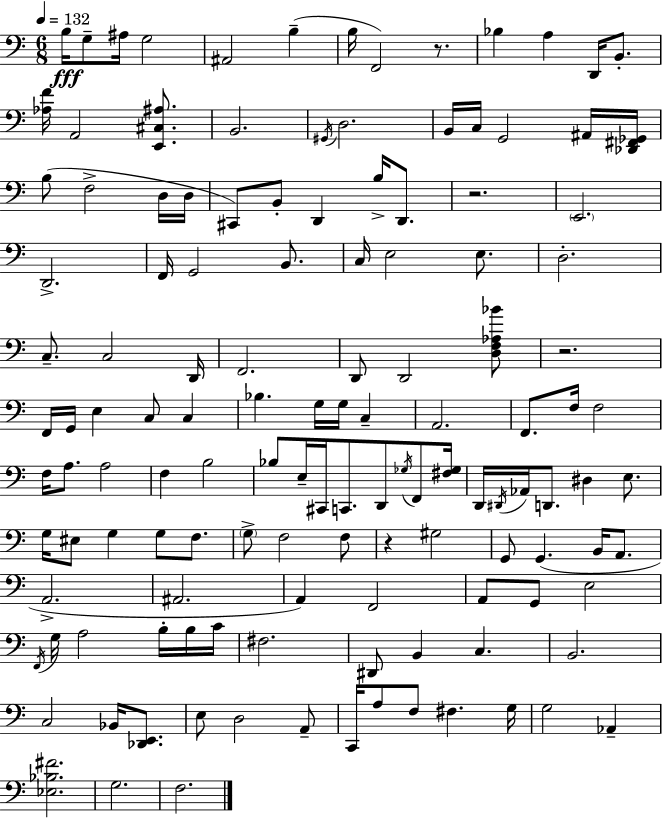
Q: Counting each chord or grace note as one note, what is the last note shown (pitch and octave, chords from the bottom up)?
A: F3